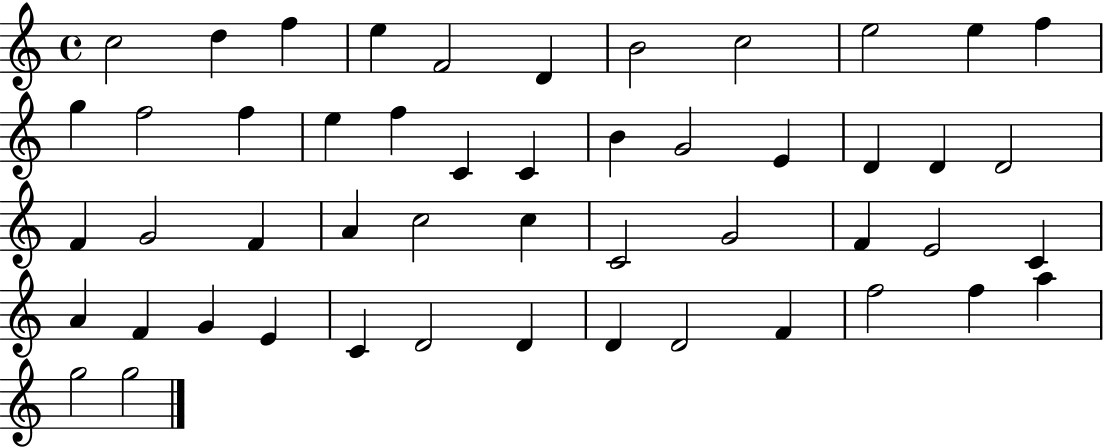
X:1
T:
M:C
L:1/8
K:C
c4 d2 f2 | e2 F4 D2 | B4 c4 | e4 e2 f2 |
g2 f4 f2 | e2 f2 C2 C2 | B2 G4 E2 | D2 D2 D4 |
F2 G4 F2 | A2 c4 c2 | C4 G4 | F2 E4 C2 |
A2 F2 G2 E2 | C2 D4 D2 | D2 D4 F2 | f4 f2 a2 |
g4 g4 |]